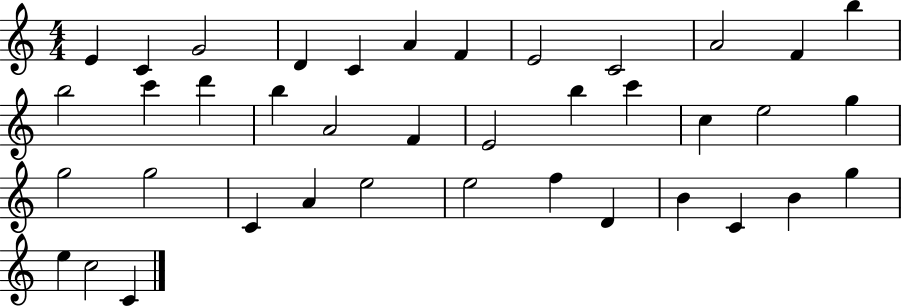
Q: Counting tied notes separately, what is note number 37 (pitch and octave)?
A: E5